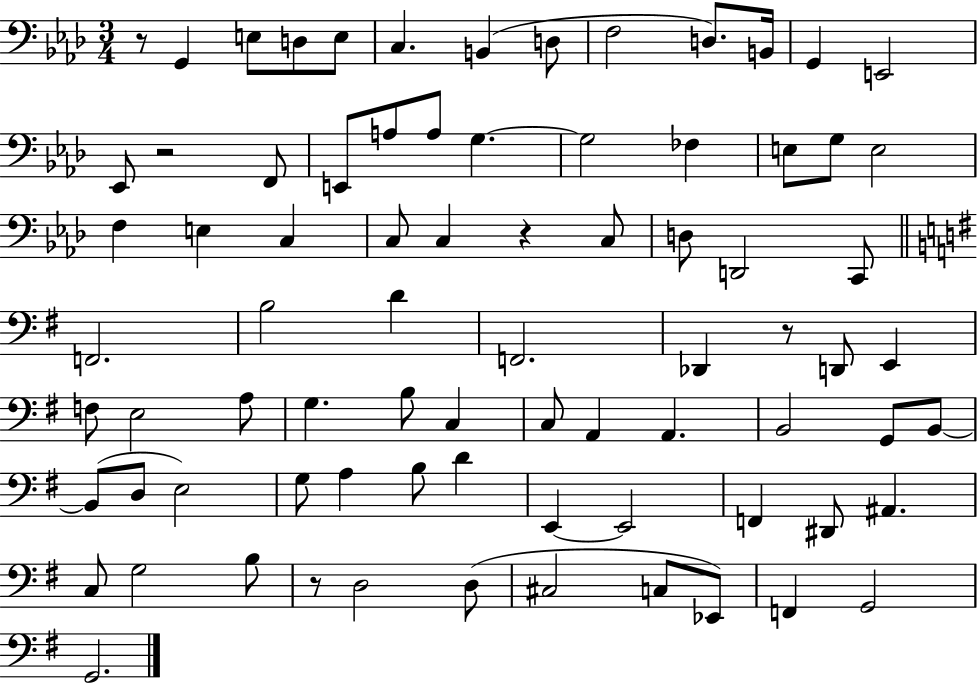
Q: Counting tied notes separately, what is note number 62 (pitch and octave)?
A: D#2